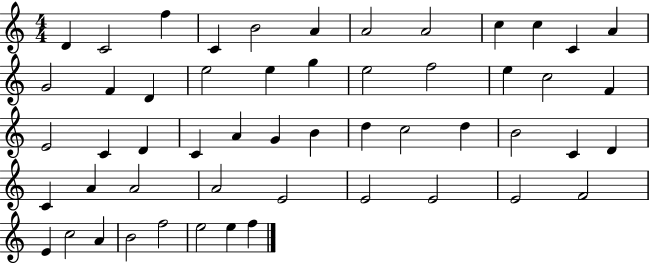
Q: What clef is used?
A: treble